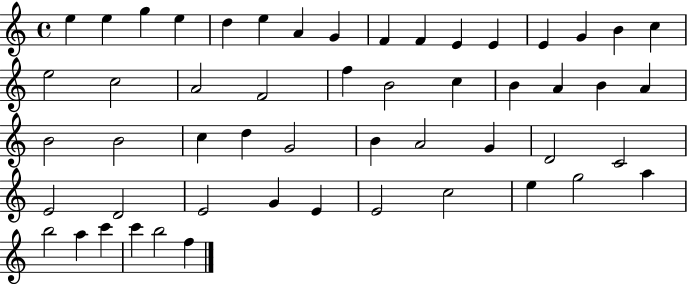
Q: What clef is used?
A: treble